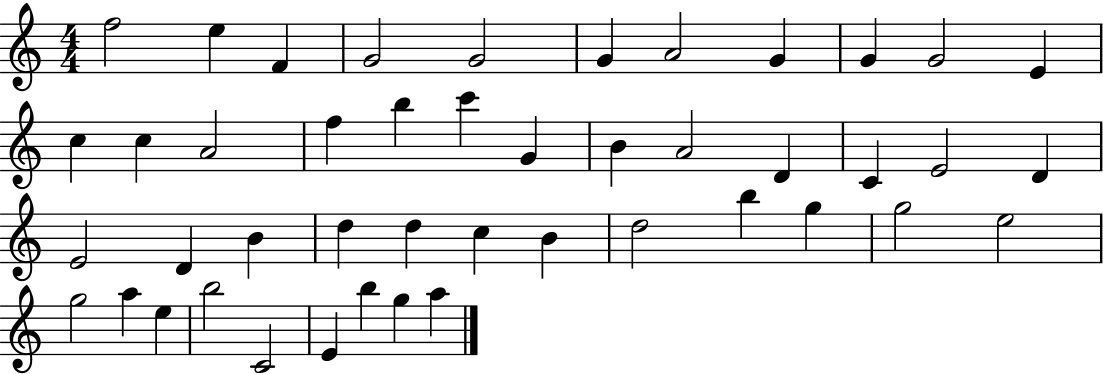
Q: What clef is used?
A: treble